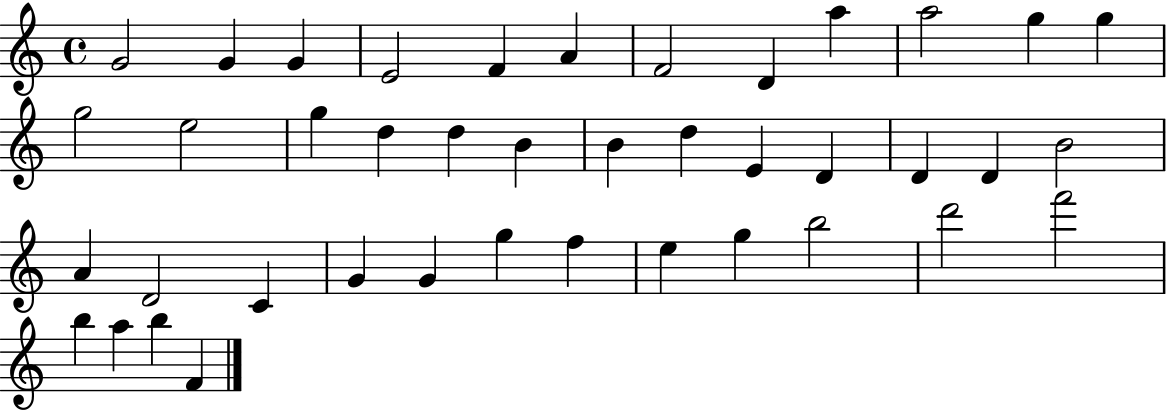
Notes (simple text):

G4/h G4/q G4/q E4/h F4/q A4/q F4/h D4/q A5/q A5/h G5/q G5/q G5/h E5/h G5/q D5/q D5/q B4/q B4/q D5/q E4/q D4/q D4/q D4/q B4/h A4/q D4/h C4/q G4/q G4/q G5/q F5/q E5/q G5/q B5/h D6/h F6/h B5/q A5/q B5/q F4/q